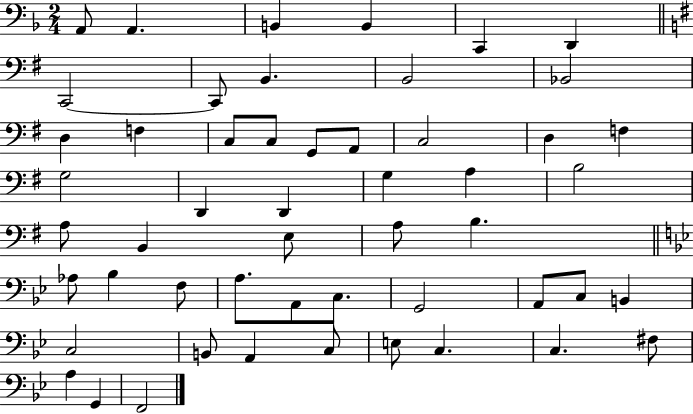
X:1
T:
M:2/4
L:1/8
K:F clef=bass
A,, A,,3 | =B,,2 =B,,2 | C,,2 D,,2 ||
K:G clef=bass
C,,4- | C,, B,,3 | B,,4 | _B,,4 |
D,2 =F,2 | C, C, G,, A,, | C,4 | D,2 =F,2 |
G,4 | D,,2 D,,2 | G,2 A,2 | B,4 |
A, B,,2 E, | A, B,3 ||
K:Bb clef=bass
_A, B,2 F, | A,3/2 A,, C,3/2 | G,,4 | A,, C, =B,,2 |
C,4 | =B,, A,,2 C, | =E, C,3 | C,3 ^F, |
A,2 G,,2 | F,,4 |]